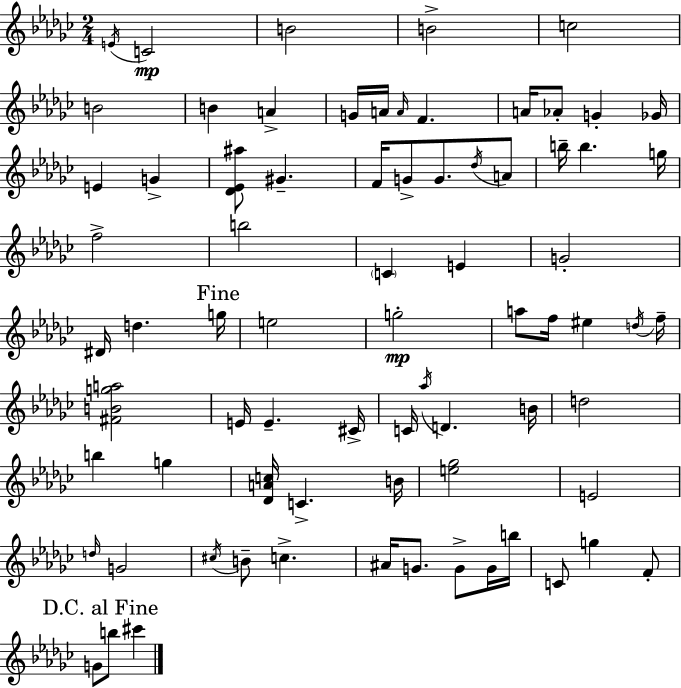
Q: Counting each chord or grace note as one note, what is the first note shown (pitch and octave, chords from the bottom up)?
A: E4